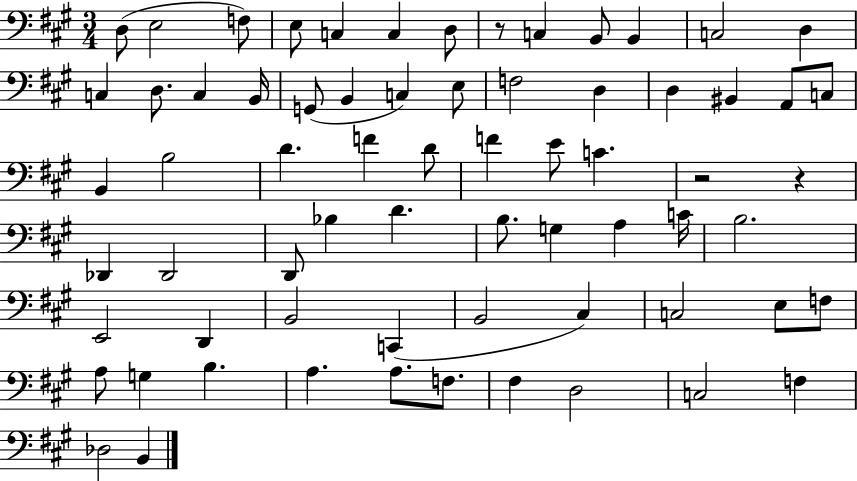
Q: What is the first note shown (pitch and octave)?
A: D3